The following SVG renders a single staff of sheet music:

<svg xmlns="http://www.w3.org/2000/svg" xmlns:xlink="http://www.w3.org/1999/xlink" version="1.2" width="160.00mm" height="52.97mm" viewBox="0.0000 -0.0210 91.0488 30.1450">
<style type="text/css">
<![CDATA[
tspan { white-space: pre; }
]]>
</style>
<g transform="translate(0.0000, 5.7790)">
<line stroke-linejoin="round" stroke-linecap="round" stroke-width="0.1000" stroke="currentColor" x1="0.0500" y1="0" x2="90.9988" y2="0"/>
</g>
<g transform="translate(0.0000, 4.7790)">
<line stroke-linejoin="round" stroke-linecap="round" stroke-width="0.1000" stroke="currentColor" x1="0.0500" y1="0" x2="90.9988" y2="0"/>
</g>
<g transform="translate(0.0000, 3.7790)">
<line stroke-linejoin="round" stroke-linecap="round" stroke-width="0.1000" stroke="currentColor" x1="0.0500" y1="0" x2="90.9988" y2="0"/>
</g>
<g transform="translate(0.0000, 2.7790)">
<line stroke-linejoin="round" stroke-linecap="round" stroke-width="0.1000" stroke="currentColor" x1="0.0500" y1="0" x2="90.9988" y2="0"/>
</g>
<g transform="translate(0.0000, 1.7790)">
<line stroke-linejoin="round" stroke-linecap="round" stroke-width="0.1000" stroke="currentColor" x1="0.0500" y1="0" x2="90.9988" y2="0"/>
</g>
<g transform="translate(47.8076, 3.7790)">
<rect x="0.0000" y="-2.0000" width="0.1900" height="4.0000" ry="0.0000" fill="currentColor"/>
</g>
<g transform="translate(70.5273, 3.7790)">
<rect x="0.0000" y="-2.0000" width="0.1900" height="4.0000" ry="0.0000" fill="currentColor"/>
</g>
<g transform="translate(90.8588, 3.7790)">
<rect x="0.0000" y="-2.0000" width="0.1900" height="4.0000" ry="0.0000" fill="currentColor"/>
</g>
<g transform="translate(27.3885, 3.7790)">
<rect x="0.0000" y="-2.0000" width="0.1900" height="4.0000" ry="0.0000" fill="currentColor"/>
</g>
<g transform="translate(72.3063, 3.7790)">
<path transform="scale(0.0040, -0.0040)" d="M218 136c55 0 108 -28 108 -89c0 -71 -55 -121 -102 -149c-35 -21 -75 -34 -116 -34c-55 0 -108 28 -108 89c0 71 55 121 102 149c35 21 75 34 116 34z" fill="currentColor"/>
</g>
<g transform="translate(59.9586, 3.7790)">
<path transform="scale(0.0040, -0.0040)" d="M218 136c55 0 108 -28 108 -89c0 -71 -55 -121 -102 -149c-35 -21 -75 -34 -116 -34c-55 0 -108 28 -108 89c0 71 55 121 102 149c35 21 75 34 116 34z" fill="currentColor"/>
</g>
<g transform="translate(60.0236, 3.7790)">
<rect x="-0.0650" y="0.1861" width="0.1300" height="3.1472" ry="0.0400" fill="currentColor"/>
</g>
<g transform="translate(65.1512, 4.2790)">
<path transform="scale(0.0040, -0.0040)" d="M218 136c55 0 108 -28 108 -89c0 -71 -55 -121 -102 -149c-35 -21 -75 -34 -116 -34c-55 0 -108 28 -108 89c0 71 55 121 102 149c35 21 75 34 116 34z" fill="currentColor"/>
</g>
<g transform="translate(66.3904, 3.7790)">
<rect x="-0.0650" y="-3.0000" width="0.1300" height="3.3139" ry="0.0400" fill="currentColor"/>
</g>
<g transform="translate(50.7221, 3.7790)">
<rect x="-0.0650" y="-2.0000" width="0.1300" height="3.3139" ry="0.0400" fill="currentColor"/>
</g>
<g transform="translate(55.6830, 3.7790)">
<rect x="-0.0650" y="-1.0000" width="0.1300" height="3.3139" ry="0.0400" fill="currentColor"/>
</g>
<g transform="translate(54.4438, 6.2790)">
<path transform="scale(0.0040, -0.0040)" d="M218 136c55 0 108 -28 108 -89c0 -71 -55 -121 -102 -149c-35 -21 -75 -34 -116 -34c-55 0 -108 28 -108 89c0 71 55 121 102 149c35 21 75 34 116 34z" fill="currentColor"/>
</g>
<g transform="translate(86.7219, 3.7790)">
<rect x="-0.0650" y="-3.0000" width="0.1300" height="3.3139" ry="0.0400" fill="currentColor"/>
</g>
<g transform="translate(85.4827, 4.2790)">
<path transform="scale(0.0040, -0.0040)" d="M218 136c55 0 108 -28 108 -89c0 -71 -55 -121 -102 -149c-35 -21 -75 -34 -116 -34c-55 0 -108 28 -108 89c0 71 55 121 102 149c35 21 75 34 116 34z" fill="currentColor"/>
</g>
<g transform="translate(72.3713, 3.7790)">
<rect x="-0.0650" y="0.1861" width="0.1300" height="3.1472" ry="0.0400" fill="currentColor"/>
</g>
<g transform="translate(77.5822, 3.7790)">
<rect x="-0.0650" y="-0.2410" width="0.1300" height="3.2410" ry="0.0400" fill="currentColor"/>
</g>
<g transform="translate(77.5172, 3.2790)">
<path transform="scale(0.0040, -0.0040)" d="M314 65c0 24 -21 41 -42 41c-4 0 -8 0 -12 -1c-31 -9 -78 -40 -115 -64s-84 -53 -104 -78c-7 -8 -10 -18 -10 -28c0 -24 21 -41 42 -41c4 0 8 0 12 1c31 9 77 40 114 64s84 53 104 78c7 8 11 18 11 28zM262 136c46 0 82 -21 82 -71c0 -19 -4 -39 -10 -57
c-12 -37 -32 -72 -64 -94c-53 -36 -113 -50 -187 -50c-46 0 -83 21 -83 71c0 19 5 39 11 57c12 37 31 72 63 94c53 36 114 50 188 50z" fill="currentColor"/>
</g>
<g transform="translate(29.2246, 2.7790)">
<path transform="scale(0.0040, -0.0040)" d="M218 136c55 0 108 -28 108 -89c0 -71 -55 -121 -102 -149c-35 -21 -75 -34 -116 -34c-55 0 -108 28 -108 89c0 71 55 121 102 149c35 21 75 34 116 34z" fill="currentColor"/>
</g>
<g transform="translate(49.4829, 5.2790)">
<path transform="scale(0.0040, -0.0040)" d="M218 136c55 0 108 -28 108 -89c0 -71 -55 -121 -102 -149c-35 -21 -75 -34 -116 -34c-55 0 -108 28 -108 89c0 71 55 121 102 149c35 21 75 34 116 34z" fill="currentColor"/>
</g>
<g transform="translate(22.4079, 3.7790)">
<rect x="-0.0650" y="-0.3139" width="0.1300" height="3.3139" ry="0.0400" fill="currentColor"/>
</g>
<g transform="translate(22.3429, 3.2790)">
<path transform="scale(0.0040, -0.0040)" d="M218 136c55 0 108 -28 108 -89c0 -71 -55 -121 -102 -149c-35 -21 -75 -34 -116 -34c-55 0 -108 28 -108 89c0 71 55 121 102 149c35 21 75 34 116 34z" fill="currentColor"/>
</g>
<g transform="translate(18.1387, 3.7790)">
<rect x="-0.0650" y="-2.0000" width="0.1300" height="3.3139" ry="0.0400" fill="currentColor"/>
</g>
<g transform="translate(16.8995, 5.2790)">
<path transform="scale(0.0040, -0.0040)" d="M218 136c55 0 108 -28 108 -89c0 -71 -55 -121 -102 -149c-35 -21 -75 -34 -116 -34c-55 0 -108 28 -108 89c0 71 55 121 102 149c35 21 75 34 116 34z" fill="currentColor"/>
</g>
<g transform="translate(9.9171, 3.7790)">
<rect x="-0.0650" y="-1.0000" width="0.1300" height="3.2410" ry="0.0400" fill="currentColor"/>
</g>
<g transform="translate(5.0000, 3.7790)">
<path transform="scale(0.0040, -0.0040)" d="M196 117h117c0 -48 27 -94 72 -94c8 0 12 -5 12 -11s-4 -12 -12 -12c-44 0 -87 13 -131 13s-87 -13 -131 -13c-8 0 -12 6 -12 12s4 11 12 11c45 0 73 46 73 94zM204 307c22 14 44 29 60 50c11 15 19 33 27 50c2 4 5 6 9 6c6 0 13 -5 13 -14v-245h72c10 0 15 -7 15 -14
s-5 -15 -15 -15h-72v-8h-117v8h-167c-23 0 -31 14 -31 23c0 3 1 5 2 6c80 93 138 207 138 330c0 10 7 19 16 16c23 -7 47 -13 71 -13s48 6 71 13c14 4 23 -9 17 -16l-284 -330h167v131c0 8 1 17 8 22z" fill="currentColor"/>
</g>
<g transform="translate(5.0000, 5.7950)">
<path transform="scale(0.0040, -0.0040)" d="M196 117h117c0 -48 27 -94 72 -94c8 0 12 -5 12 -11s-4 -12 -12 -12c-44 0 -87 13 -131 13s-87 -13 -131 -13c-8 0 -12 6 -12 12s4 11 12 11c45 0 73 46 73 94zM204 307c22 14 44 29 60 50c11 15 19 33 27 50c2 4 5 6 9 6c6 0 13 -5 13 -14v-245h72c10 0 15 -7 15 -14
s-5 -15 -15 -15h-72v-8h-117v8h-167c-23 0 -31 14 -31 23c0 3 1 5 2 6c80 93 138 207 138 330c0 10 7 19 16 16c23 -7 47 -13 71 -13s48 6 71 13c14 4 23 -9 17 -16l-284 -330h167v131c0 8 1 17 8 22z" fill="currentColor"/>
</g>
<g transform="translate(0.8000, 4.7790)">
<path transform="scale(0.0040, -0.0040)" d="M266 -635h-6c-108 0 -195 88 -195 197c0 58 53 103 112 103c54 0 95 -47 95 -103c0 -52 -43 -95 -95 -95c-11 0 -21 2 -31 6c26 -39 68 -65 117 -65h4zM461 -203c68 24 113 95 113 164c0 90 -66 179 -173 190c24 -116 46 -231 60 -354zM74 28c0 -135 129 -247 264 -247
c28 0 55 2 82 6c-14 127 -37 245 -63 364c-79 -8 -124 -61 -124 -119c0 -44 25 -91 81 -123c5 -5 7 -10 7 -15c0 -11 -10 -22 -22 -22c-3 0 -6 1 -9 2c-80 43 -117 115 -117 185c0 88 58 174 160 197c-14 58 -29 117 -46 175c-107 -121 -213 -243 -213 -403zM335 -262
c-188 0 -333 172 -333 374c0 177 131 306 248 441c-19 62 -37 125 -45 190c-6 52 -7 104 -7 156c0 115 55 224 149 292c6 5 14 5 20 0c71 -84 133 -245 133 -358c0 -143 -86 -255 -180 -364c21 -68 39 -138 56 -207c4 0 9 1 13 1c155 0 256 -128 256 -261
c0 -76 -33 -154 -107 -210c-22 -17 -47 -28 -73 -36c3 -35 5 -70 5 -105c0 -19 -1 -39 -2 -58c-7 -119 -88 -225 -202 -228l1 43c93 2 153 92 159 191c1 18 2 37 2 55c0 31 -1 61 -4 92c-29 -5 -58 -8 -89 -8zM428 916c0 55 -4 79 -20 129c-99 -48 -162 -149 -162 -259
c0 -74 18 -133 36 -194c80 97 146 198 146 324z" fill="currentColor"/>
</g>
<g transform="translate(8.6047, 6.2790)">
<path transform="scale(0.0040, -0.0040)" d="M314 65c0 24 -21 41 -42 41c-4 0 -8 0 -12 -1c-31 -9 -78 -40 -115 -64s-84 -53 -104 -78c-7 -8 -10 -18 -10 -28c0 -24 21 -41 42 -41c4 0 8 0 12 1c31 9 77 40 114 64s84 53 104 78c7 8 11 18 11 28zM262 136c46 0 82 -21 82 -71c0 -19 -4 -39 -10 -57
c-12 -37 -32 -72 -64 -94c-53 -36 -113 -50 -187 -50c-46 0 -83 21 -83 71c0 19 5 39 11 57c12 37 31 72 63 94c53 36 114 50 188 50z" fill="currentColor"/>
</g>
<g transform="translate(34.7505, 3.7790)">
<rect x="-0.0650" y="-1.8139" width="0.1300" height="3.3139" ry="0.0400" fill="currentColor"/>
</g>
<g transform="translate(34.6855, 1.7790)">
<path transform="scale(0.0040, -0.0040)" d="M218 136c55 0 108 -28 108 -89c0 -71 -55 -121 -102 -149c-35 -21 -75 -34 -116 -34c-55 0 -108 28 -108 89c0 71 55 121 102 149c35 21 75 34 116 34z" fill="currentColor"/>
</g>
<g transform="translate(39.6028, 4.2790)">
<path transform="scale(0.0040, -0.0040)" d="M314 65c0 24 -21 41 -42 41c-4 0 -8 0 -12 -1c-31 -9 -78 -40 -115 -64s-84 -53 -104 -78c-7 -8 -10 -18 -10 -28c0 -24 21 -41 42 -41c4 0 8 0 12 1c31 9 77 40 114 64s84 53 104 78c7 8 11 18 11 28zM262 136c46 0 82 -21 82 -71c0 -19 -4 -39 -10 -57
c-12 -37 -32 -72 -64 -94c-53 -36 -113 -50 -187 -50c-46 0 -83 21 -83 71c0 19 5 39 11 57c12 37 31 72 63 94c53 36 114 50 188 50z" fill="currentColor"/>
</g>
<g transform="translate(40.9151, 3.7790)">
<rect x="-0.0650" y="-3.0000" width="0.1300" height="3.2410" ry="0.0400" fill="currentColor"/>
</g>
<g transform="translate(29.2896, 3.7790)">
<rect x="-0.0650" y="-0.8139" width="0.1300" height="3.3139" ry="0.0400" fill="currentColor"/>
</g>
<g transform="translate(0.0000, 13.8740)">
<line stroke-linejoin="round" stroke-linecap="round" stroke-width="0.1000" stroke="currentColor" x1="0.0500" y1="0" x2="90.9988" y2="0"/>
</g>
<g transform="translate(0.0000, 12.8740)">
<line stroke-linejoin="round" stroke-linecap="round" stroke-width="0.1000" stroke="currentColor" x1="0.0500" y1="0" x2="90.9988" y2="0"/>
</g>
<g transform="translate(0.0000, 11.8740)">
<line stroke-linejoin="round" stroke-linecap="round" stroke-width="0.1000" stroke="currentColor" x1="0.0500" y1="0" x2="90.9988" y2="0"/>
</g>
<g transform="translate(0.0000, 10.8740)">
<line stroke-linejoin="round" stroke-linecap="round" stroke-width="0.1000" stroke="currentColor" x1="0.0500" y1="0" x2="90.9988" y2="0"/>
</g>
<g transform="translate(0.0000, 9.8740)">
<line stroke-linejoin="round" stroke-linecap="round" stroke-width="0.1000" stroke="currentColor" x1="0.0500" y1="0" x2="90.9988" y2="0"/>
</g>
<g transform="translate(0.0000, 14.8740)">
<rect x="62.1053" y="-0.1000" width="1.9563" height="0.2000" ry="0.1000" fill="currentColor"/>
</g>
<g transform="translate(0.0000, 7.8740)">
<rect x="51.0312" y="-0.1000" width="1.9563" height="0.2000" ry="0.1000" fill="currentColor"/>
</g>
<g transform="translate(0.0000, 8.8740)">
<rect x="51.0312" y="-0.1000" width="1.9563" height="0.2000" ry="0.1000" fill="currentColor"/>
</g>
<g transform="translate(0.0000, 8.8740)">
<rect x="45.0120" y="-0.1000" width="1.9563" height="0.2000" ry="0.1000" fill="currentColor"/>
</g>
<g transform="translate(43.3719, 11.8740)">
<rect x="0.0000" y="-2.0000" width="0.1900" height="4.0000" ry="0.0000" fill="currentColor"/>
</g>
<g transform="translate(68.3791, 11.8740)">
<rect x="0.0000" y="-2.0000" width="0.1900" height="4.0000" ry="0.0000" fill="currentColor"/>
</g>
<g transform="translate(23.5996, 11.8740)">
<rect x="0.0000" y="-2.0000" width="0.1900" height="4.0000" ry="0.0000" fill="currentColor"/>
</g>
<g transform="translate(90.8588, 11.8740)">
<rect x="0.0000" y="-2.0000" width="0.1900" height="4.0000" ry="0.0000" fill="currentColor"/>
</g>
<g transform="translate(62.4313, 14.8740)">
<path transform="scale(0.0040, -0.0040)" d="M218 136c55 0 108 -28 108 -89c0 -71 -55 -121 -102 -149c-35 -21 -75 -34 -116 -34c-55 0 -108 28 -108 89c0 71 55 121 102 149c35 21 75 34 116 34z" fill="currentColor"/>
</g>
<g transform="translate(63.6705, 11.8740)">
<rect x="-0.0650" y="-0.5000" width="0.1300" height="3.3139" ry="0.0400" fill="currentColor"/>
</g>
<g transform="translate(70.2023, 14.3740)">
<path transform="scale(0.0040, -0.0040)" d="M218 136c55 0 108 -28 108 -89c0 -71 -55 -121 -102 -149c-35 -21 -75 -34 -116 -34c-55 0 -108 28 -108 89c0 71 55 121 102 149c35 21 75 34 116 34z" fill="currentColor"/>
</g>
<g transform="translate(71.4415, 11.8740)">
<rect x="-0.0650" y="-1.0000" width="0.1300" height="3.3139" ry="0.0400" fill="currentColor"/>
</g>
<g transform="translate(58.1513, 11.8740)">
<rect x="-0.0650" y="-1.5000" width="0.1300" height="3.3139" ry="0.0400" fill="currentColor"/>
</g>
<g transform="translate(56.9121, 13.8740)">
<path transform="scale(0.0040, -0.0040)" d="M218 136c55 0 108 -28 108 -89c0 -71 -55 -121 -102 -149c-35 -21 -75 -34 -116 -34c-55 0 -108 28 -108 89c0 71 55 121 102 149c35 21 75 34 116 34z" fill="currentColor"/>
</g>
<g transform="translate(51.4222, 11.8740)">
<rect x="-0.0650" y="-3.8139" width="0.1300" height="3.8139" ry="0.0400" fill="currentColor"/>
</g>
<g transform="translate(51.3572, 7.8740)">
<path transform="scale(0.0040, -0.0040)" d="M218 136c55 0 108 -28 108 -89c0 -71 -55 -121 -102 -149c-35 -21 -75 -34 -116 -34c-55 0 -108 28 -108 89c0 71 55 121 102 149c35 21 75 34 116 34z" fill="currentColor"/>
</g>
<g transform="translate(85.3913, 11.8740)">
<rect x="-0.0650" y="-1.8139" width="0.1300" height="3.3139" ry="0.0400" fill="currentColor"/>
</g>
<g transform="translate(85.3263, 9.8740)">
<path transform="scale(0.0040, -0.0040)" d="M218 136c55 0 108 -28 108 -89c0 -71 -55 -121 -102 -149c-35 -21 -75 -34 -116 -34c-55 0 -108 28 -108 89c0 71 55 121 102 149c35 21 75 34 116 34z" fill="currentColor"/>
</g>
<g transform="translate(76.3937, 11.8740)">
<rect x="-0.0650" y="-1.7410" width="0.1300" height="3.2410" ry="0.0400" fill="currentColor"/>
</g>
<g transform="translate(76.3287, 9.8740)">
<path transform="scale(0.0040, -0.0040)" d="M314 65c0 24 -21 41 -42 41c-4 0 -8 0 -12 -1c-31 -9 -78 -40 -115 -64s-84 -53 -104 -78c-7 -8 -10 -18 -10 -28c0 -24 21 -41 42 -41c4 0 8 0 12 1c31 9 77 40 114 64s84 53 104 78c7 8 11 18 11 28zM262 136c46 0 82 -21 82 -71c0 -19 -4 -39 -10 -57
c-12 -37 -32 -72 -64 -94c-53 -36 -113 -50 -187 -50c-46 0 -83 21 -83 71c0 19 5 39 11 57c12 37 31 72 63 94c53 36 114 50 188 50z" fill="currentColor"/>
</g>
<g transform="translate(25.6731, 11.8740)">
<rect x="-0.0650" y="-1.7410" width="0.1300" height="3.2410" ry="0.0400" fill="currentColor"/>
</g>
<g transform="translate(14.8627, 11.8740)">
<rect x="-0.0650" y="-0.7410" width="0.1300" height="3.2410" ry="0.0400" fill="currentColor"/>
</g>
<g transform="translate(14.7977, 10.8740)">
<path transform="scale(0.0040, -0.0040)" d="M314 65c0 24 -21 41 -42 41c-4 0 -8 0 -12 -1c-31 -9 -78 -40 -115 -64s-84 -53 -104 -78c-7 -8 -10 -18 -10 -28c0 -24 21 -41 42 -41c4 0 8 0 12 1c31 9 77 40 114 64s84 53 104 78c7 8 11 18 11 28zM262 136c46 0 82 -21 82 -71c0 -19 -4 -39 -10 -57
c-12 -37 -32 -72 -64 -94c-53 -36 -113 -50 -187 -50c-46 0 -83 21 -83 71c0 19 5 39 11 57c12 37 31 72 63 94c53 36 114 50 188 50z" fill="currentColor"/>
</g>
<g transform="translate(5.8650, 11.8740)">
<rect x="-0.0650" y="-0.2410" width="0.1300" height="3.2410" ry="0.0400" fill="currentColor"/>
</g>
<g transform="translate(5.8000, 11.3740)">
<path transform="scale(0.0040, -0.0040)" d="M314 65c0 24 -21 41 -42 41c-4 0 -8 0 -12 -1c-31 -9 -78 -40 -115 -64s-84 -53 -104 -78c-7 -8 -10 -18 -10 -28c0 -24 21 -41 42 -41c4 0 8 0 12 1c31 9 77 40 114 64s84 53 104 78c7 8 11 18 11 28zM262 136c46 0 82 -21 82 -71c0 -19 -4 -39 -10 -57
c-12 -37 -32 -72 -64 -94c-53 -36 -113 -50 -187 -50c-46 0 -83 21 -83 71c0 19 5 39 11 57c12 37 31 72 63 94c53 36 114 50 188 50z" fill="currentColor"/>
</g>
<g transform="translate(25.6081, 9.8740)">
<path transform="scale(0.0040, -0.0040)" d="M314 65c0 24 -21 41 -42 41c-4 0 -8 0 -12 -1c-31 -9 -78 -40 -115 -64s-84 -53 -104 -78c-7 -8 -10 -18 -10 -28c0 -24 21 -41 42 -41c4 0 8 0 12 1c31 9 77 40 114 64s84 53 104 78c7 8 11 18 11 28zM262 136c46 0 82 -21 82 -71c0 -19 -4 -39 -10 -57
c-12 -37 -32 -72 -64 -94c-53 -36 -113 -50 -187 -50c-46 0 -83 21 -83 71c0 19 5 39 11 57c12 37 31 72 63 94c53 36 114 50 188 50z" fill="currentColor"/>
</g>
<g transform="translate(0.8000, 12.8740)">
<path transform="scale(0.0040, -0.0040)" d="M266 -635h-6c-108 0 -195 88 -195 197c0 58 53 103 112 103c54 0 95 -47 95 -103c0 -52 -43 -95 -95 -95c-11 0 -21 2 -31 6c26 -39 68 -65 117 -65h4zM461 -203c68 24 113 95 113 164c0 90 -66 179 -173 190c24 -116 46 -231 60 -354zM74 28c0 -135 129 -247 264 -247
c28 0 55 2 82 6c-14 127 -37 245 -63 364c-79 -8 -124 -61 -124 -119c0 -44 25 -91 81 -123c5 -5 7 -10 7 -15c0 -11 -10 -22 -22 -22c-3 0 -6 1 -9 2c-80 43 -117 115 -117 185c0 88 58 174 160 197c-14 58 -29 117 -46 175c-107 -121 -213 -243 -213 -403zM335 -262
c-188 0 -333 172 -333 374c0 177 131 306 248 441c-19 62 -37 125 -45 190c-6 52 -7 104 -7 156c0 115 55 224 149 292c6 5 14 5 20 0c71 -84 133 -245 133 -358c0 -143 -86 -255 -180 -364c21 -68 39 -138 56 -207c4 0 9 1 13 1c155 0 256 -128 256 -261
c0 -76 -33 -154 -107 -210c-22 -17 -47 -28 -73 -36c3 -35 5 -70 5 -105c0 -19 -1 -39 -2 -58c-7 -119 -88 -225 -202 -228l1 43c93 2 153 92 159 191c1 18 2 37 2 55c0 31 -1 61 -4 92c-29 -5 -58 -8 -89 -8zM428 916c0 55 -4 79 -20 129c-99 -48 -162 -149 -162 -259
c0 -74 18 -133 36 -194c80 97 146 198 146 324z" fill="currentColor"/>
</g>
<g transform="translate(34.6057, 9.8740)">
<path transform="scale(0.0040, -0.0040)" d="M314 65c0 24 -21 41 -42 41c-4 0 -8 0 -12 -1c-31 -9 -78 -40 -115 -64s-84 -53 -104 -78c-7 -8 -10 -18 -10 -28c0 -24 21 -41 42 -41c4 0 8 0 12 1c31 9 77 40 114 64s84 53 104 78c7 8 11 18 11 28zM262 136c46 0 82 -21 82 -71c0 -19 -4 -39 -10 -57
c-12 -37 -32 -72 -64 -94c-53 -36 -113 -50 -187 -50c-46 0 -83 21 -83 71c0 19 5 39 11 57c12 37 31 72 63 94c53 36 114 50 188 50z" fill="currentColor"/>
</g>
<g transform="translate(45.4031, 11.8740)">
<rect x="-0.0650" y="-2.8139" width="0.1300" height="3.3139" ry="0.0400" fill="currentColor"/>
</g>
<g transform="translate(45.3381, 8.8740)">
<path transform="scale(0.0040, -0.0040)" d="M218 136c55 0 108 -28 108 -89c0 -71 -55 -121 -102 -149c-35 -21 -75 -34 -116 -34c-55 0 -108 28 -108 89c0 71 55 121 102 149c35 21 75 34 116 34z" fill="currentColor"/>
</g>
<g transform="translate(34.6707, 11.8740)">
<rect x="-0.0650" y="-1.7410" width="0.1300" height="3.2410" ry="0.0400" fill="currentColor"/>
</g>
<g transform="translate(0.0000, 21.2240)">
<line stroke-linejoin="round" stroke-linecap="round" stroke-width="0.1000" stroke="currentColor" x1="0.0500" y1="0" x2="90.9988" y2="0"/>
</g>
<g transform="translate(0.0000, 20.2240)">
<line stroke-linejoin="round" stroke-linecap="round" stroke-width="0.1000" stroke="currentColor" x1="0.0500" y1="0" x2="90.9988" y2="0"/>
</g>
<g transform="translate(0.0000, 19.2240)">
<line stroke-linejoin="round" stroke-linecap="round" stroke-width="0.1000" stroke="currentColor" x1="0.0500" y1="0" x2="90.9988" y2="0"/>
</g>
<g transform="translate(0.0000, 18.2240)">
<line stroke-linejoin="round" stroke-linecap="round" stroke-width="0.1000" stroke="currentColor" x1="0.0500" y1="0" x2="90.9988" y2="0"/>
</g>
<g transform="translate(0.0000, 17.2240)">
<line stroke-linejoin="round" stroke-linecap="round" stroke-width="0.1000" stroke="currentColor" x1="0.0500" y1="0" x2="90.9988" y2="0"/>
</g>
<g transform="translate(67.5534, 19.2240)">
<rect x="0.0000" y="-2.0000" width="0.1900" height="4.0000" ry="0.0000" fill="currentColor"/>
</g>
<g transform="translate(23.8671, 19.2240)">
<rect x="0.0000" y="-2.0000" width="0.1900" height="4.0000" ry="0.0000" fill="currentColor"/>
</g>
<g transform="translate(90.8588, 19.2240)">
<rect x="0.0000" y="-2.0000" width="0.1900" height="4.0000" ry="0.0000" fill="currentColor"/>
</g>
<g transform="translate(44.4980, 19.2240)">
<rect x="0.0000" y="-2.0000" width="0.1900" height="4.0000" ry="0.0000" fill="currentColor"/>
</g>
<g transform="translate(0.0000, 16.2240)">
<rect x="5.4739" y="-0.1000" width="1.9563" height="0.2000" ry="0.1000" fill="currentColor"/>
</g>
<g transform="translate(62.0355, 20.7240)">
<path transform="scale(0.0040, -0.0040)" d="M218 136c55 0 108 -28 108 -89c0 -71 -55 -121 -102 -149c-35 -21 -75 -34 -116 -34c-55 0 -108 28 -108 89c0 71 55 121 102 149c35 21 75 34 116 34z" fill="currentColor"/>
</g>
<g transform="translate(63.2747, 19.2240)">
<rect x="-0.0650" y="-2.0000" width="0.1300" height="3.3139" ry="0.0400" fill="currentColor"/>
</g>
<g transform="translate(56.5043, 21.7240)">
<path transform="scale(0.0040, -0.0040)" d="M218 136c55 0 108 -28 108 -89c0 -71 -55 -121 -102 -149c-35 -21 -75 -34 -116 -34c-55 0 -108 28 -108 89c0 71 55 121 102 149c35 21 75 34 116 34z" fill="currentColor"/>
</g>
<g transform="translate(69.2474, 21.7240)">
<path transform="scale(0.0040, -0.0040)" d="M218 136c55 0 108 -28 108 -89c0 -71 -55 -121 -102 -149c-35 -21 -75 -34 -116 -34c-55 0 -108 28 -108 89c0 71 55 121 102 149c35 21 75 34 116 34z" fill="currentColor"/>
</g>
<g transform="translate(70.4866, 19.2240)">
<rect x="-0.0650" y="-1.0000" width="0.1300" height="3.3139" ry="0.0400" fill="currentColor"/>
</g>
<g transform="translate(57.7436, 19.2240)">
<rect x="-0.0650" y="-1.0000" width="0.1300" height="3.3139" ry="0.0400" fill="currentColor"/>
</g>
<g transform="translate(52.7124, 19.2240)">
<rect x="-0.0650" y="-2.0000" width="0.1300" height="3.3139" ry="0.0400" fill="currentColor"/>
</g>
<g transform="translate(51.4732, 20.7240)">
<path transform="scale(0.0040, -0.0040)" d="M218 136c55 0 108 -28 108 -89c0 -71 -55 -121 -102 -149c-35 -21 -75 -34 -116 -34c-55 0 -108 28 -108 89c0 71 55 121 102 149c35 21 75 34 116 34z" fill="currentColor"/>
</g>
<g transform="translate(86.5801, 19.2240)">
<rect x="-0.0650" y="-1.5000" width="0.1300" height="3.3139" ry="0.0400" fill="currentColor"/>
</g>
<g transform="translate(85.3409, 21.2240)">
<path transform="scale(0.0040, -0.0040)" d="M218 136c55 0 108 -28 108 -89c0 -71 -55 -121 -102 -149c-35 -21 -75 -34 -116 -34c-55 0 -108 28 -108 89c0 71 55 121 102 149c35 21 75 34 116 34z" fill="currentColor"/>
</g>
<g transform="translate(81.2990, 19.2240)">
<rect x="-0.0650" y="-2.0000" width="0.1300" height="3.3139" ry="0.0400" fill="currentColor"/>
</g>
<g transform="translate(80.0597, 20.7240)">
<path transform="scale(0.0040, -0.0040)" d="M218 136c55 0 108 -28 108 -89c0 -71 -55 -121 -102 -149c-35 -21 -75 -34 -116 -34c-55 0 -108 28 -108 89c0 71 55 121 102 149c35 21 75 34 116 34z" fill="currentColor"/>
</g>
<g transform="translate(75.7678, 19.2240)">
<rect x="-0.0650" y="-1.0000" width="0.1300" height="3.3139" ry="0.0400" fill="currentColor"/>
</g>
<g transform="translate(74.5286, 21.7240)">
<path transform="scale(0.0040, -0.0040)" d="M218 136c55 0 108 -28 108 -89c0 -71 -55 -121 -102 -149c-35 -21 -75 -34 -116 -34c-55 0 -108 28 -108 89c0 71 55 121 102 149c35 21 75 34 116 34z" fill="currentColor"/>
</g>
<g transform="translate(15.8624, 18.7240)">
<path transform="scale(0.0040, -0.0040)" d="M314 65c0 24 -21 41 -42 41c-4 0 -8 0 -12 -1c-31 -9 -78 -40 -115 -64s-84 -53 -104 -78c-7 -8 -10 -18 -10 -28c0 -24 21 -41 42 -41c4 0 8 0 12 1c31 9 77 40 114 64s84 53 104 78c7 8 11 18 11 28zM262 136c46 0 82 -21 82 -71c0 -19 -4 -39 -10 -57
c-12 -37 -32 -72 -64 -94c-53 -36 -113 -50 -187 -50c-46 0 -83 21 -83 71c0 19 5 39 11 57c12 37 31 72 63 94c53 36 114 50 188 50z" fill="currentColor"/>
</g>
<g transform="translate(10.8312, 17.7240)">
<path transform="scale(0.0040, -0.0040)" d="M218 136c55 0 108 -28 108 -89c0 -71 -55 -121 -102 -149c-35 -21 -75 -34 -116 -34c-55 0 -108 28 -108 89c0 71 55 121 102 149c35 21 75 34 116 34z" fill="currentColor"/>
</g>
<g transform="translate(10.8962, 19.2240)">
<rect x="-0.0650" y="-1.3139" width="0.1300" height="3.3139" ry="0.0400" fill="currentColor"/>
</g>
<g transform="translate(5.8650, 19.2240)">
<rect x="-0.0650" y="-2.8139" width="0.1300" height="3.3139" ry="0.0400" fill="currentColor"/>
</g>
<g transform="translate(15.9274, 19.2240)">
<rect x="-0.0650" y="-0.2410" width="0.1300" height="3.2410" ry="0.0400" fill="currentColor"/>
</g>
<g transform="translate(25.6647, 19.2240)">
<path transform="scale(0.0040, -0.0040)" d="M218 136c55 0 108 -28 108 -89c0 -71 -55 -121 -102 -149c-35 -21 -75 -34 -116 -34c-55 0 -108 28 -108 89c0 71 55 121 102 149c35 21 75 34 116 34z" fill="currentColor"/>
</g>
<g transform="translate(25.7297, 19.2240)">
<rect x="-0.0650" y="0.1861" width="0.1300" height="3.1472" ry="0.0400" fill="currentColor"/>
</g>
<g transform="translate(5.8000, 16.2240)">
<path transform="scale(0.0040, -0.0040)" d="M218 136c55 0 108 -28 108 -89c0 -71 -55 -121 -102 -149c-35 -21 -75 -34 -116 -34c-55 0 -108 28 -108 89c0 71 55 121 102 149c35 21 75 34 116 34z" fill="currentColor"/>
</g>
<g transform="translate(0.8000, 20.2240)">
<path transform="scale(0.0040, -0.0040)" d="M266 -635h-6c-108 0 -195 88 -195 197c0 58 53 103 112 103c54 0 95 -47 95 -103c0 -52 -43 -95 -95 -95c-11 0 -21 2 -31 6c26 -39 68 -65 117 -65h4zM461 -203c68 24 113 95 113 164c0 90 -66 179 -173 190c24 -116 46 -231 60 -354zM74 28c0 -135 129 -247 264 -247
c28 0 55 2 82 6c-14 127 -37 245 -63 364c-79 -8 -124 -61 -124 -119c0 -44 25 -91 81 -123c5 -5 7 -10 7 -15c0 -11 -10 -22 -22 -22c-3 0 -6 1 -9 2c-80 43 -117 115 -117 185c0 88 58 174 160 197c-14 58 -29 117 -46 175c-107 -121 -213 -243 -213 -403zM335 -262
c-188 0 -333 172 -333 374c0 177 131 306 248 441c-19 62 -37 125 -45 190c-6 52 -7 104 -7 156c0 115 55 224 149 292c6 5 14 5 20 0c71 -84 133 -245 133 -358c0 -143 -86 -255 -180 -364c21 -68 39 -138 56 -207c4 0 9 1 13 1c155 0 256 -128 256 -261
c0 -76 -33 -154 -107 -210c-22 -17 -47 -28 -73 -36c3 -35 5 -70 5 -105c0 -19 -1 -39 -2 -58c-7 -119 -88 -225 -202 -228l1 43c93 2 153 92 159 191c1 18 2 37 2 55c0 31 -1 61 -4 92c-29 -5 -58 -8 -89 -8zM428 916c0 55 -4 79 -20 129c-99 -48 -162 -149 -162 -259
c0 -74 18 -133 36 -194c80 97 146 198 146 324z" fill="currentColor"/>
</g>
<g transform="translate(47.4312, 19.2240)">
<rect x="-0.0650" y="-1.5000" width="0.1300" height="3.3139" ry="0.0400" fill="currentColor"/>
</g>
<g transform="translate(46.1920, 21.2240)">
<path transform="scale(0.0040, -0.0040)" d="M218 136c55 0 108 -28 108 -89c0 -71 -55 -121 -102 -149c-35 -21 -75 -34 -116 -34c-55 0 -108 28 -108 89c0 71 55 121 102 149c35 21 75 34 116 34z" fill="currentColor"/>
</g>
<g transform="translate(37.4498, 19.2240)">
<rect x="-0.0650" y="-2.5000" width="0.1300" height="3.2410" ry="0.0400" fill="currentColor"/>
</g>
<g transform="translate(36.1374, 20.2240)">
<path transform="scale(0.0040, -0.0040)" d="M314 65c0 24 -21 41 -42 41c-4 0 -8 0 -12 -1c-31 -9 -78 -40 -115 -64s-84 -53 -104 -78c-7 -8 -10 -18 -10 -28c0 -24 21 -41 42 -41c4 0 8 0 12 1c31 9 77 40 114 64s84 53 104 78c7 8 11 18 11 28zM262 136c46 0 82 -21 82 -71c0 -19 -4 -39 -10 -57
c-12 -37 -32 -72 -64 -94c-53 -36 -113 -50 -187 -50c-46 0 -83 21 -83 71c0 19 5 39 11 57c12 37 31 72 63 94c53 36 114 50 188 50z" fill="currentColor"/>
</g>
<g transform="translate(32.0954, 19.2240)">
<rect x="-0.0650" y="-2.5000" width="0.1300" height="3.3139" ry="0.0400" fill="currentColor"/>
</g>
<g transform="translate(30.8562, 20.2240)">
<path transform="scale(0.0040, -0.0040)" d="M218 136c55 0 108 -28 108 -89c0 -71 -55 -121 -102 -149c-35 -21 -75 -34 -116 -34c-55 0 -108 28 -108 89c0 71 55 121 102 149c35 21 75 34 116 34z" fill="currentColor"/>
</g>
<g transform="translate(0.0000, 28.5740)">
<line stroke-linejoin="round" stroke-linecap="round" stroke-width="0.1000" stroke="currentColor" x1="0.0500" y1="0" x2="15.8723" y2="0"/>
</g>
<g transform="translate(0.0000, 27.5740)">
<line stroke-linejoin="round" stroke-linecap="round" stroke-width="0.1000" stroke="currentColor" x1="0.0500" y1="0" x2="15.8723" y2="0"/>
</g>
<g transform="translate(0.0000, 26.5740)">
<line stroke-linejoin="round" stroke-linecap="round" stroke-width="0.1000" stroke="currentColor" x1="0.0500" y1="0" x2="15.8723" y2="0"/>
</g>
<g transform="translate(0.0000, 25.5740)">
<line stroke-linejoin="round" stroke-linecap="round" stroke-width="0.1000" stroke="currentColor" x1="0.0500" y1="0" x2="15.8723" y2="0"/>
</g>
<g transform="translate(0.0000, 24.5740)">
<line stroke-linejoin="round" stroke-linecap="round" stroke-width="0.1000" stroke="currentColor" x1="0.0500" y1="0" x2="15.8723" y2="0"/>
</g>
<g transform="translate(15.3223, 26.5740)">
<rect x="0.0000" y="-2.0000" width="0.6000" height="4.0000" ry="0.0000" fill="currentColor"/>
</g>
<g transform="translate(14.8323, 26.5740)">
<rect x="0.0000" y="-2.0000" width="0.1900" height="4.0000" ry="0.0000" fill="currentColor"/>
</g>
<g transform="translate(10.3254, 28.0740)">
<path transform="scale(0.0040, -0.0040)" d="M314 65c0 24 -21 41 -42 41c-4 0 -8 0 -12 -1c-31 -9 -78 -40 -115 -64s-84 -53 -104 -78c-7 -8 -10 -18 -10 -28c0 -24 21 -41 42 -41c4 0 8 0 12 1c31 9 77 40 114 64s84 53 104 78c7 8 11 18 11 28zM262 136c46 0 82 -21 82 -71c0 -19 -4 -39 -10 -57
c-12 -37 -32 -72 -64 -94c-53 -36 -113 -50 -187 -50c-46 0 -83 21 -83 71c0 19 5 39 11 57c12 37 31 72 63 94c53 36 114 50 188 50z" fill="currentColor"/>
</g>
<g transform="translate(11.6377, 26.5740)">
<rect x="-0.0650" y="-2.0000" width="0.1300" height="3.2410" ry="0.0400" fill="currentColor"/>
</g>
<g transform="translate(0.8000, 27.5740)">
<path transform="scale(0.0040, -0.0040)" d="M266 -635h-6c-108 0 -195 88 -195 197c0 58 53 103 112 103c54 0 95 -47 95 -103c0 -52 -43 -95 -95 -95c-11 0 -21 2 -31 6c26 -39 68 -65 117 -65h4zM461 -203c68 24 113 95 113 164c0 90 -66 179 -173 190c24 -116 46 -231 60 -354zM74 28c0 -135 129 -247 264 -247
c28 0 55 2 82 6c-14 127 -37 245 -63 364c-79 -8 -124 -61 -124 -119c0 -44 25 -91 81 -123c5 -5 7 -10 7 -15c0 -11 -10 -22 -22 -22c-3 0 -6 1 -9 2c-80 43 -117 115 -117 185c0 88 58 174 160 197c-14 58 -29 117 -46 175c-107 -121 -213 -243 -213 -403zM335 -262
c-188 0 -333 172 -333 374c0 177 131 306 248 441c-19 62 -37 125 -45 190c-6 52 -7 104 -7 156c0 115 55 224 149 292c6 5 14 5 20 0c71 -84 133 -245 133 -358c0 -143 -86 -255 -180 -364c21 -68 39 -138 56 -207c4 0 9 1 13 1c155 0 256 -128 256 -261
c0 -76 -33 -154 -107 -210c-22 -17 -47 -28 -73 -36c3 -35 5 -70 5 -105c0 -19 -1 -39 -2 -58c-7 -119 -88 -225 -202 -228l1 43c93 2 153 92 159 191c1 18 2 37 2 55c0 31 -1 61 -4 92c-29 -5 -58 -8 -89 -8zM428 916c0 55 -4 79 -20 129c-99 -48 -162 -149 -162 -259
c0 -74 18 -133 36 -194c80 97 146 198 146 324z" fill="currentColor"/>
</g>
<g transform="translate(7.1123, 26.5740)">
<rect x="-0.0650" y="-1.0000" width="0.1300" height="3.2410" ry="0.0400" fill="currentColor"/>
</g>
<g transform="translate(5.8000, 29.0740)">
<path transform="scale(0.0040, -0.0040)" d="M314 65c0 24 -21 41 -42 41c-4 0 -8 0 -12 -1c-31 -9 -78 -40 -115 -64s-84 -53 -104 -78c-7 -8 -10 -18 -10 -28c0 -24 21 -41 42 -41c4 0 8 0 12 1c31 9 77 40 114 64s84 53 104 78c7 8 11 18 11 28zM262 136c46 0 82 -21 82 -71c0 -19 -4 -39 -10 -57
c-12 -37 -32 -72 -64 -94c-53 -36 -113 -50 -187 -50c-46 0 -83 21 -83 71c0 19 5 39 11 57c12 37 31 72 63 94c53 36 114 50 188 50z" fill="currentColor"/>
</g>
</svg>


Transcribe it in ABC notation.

X:1
T:
M:4/4
L:1/8
K:C
D4 F2 c2 | d2 f2 A4 | F2 D2 B2 A2 | B2 c4 A2 |
c4 d4 | f4 f4 | a2 c'2 E2 C2 | D2 f4 f2 |
a2 e2 c4 | B2 G2 G4 | E2 F2 D2 F2 | D2 D2 F2 E2 |
D4 F4 |]